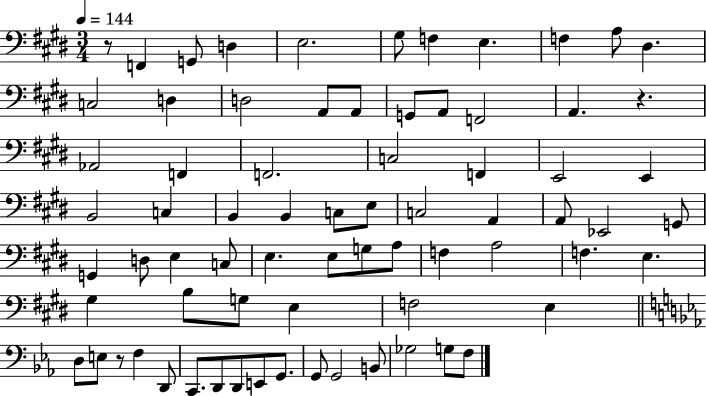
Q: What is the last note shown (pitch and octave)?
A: F3